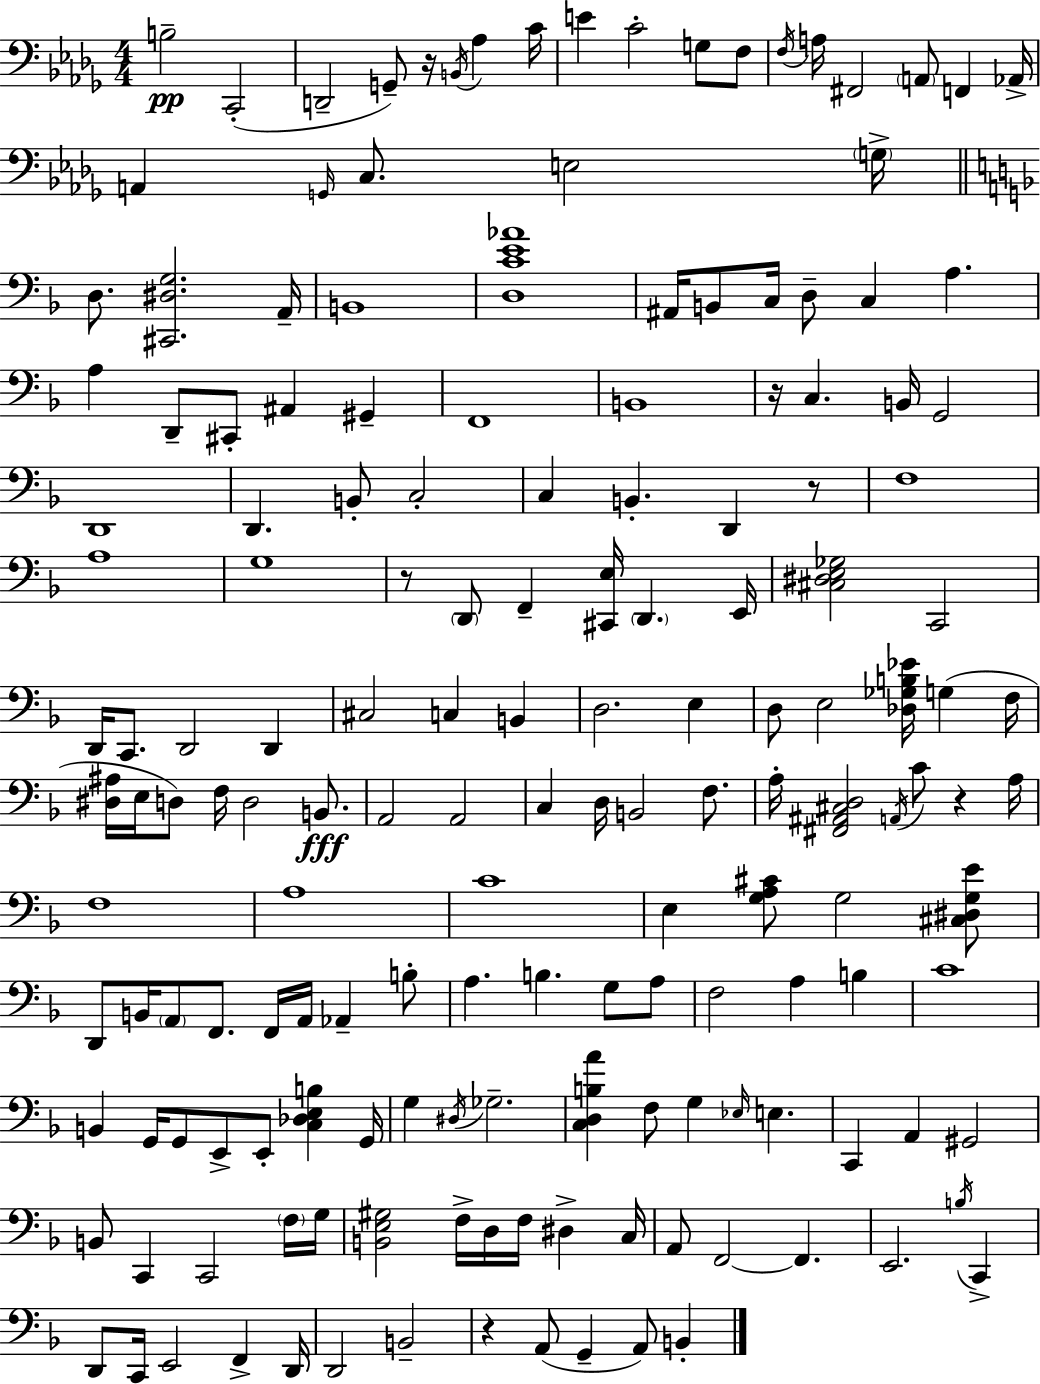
X:1
T:
M:4/4
L:1/8
K:Bbm clef=bass
!pp!!tenuto!=B,4 (.C,,4 | !tenuto!=D,,4 !tenuto!=G,,) z/2 {/=B,,/2} A,2 C/2 | =E2 .C4 =G, F, | {/F,/2} =A,/2 ^F,,4 =A,, =F,,2 !accent!_A,,/2 |
=A,,2 {=G,,/2} C,3/2 =E,4 !accent!=G,/2 ||
K:Dm clef=bass
D,3/2 [^C,,^D,G,]6 !tenuto!A,,/2 | =B,,8 | [D,CE_A]8 | ^A,,/2 =B,, C,/2 !tenuto!D, C,2 =A,3 |
A,2 !tenuto!D,, .^C,, ^A,,2 !tenuto!^G,,2 | F,,8 | =B,,8 | z/2 C,3 =B,,/2 G,,4 |
D,,8 | D,,3 .=B,, .C,4 | C,2 .=B,,3 D,,2 z | F,8 |
A,8 | G,8 | z D,, !tenuto!F,,2 [^C,,E,]/2 D,,3 E,,/2 | [^C,^D,E,_G,]4 =C,,4 |
D,,/2 C,,3/2 D,,4 D,,2 | ^C,4 =C,2 =B,,2 | D,6 E,2 | D, E,4 [_D,_G,=B,_E]/2 (=G,2 F,/2 |
[^D,^A,]/2 E,/2 =D,) F,/2 =D,4 !fff!=B,,3/2 | A,,4 A,,4 | C,2 D,/2 =B,,4 F,3/2 | .A,/2 [^F,,^A,,^C,D,]4 {/=A,,/2} =C z2 =A,/2 |
F,8 | A,8 | C8 | E,2 [G,A,^C] G,4 [^C,^D,G,E] |
D,, =B,,/2 A,, F,,3/2 F,,/2 A,,/2 !tenuto!_A,,2 .=B, | A,3 =B,3 G, A, | F,4 A,2 =B,2 | C8 |
=B,,2 G,,/2 G,, !accent!E,, .E,, [C,_D,E,=B,]2 G,,/2 | G,2 {/^D,/2} !tenuto!_G,6 | [C,D,=B,A]2 F, G,2 {_E,/2} =E,3 | C,,2 A,,2 ^G,,4 |
=B,, C,,2 C,,4 F,/2 G,/2 | [=B,,E,^G,]4 !accent!F,/2 D,/2 F,/2 !accent!^D,2 C,/2 | A,, F,,4- F,,3 | E,,6 {/=B,/2} !accent!C,,2 |
D,, C,,/2 E,,4 !accent!F,,2 D,,/2 | D,,4 !tenuto!=B,,4 | z2 (A,, !tenuto!G,,2 A,,) .=B,,2 |]